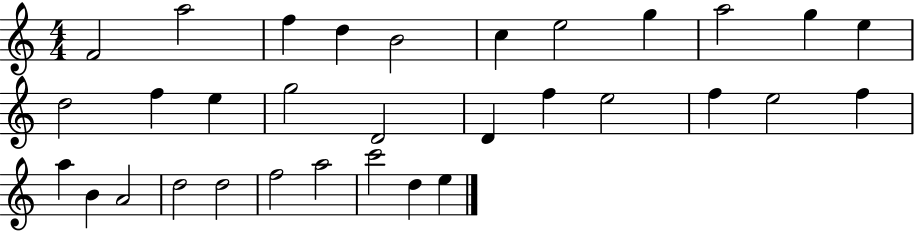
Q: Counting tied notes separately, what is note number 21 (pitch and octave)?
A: E5